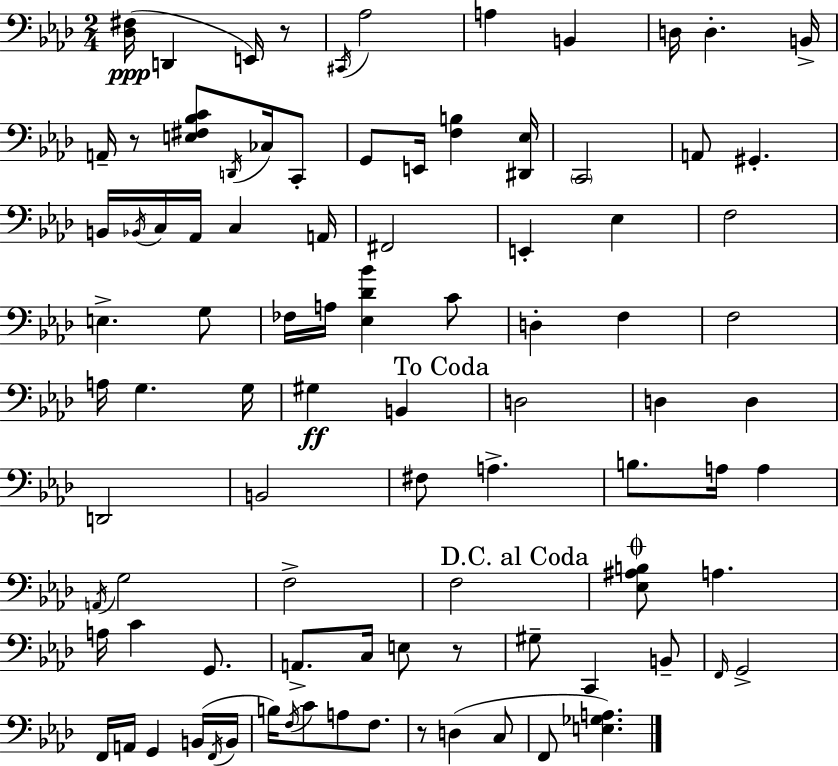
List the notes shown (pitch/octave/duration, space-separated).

[Db3,F#3]/s D2/q E2/s R/e {C#2/s} Ab3/h A3/q B2/q D3/s D3/q. B2/s A2/s R/e [E3,F#3,Bb3,C4]/e {D2/s} Cb3/s C2/e G2/e E2/s [F3,B3]/q [D#2,Eb3]/s C2/h A2/e G#2/q. B2/s {Bb2/s} C3/s Ab2/s C3/q A2/s F#2/h E2/q Eb3/q F3/h E3/q. G3/e Fb3/s A3/s [Eb3,Db4,Bb4]/q C4/e D3/q F3/q F3/h A3/s G3/q. G3/s G#3/q B2/q D3/h D3/q D3/q D2/h B2/h F#3/e A3/q. B3/e. A3/s A3/q {A2/s} G3/h F3/h F3/h [Eb3,A#3,B3]/e A3/q. A3/s C4/q G2/e. A2/e. C3/s E3/e R/e G#3/e C2/q B2/e {F2/s} G2/h F2/s A2/s G2/q B2/s {F2/s} B2/s B3/s {F3/s} C4/e A3/e F3/e. R/e D3/q C3/e F2/e [E3,Gb3,A3]/q.